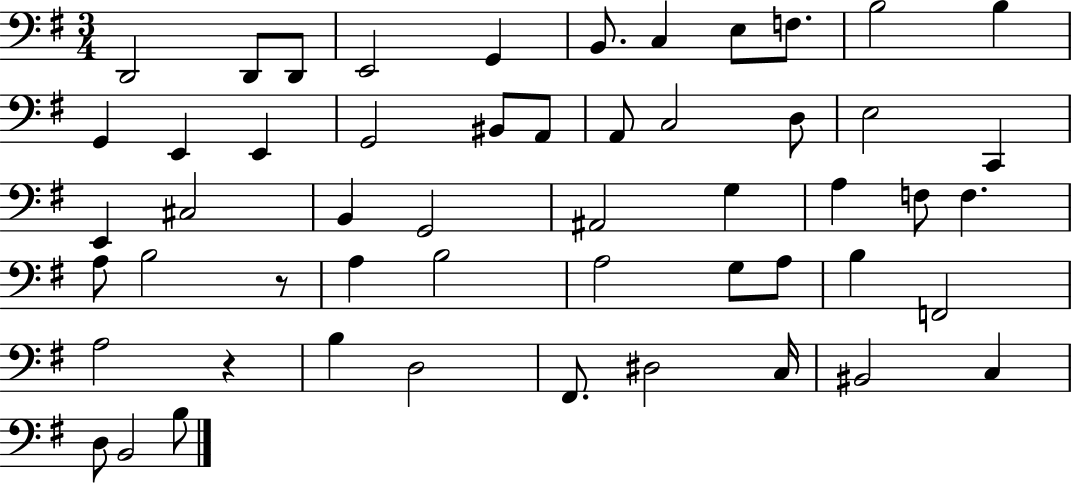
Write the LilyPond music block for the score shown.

{
  \clef bass
  \numericTimeSignature
  \time 3/4
  \key g \major
  d,2 d,8 d,8 | e,2 g,4 | b,8. c4 e8 f8. | b2 b4 | \break g,4 e,4 e,4 | g,2 bis,8 a,8 | a,8 c2 d8 | e2 c,4 | \break e,4 cis2 | b,4 g,2 | ais,2 g4 | a4 f8 f4. | \break a8 b2 r8 | a4 b2 | a2 g8 a8 | b4 f,2 | \break a2 r4 | b4 d2 | fis,8. dis2 c16 | bis,2 c4 | \break d8 b,2 b8 | \bar "|."
}